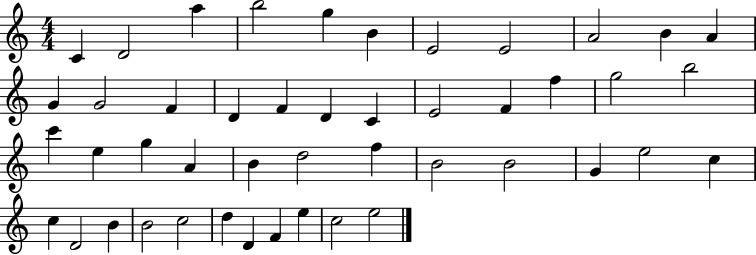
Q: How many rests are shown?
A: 0